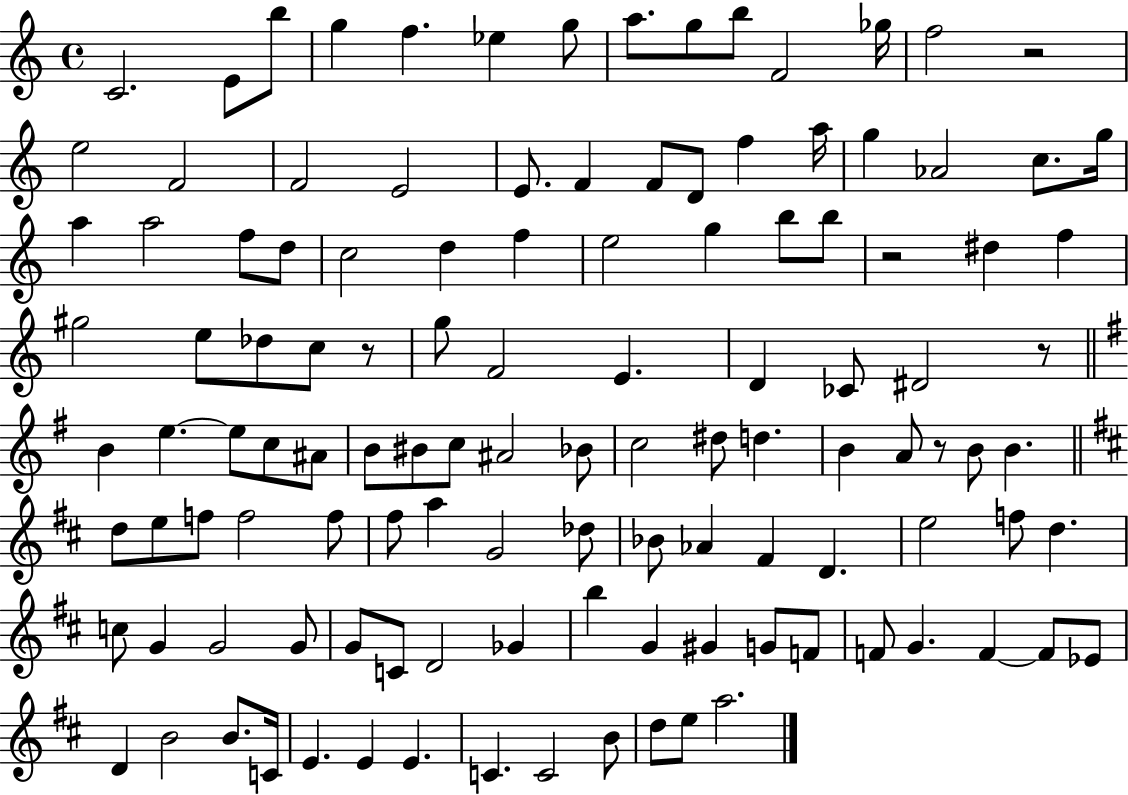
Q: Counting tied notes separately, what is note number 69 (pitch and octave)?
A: E5